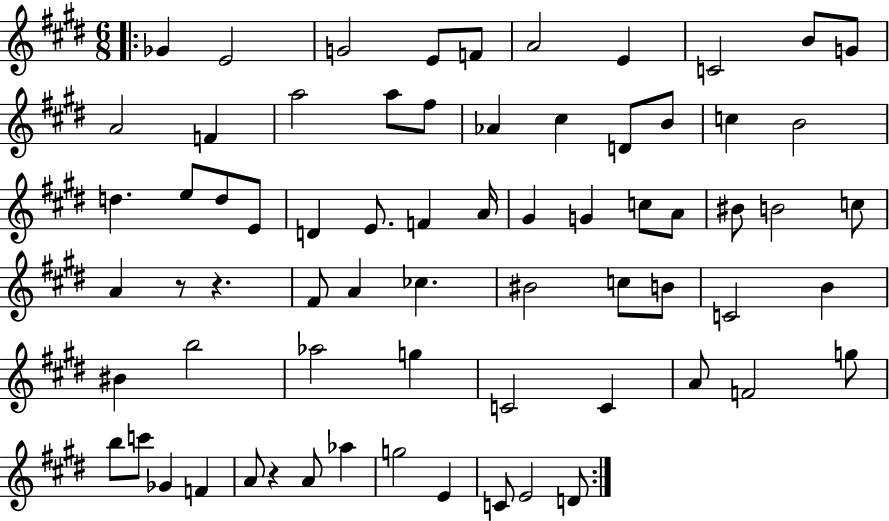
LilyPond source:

{
  \clef treble
  \numericTimeSignature
  \time 6/8
  \key e \major
  \repeat volta 2 { \bar ".|:" ges'4 e'2 | g'2 e'8 f'8 | a'2 e'4 | c'2 b'8 g'8 | \break a'2 f'4 | a''2 a''8 fis''8 | aes'4 cis''4 d'8 b'8 | c''4 b'2 | \break d''4. e''8 d''8 e'8 | d'4 e'8. f'4 a'16 | gis'4 g'4 c''8 a'8 | bis'8 b'2 c''8 | \break a'4 r8 r4. | fis'8 a'4 ces''4. | bis'2 c''8 b'8 | c'2 b'4 | \break bis'4 b''2 | aes''2 g''4 | c'2 c'4 | a'8 f'2 g''8 | \break b''8 c'''8 ges'4 f'4 | a'8 r4 a'8 aes''4 | g''2 e'4 | c'8 e'2 d'8 | \break }
}